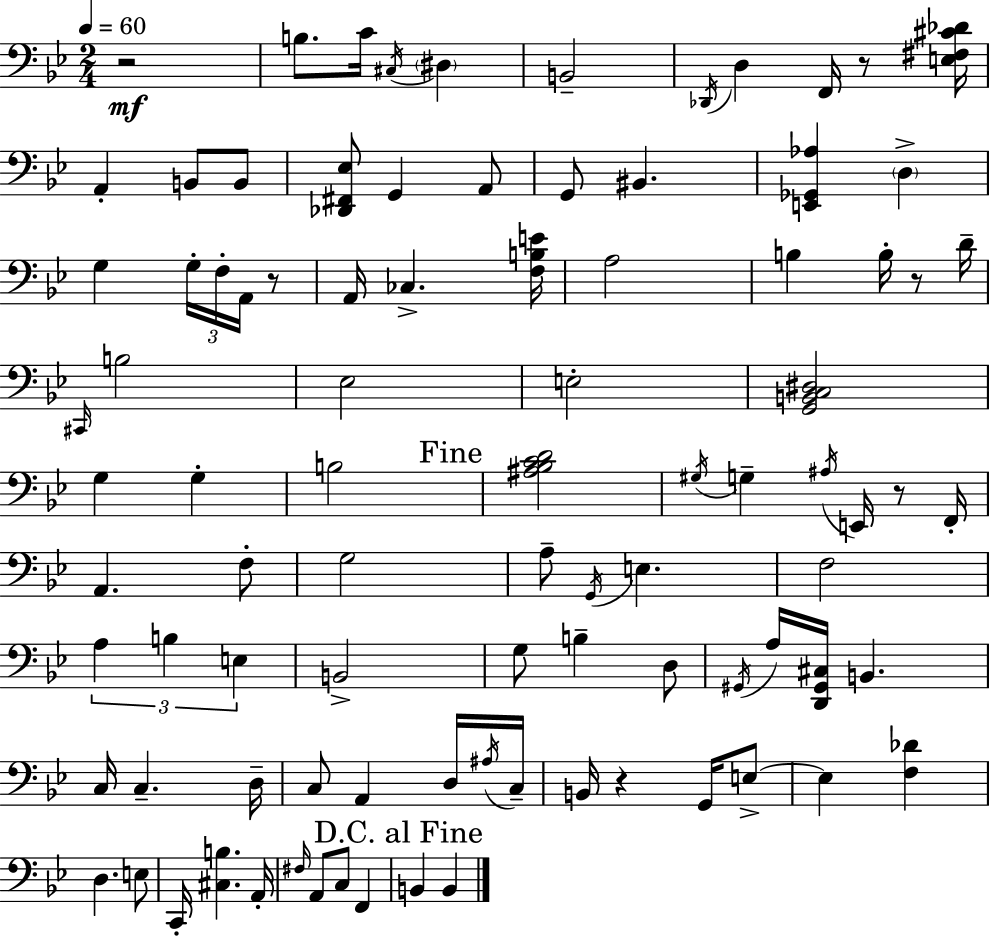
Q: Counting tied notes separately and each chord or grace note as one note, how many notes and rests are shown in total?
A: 92